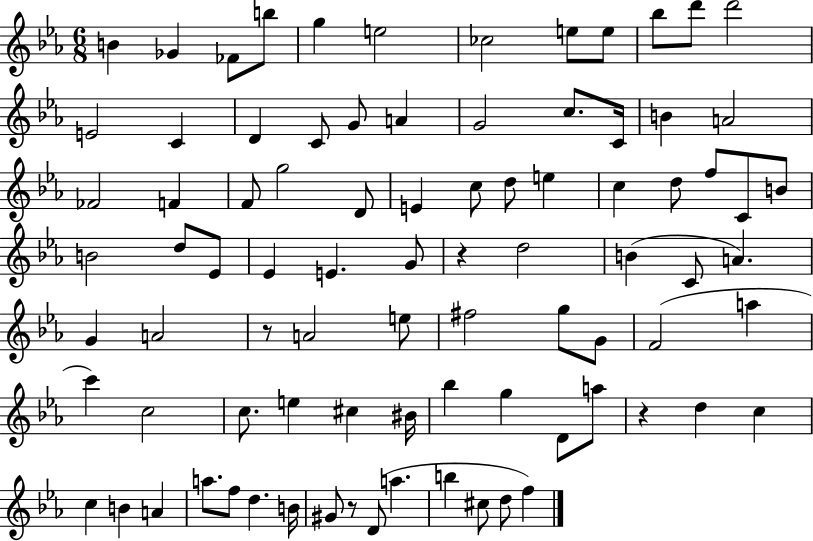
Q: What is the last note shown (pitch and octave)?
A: F5